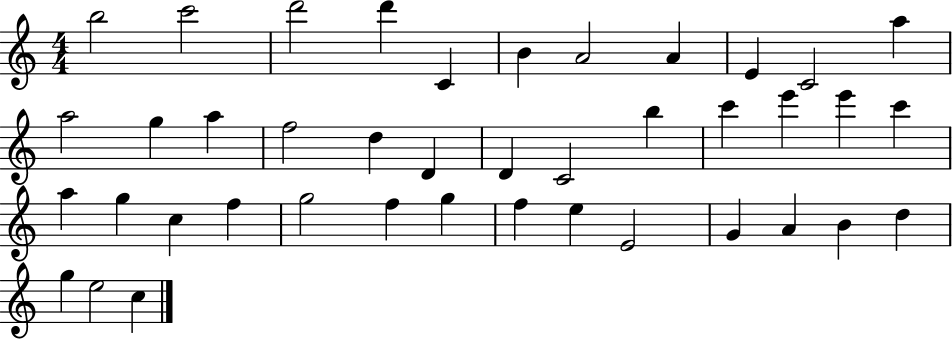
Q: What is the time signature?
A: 4/4